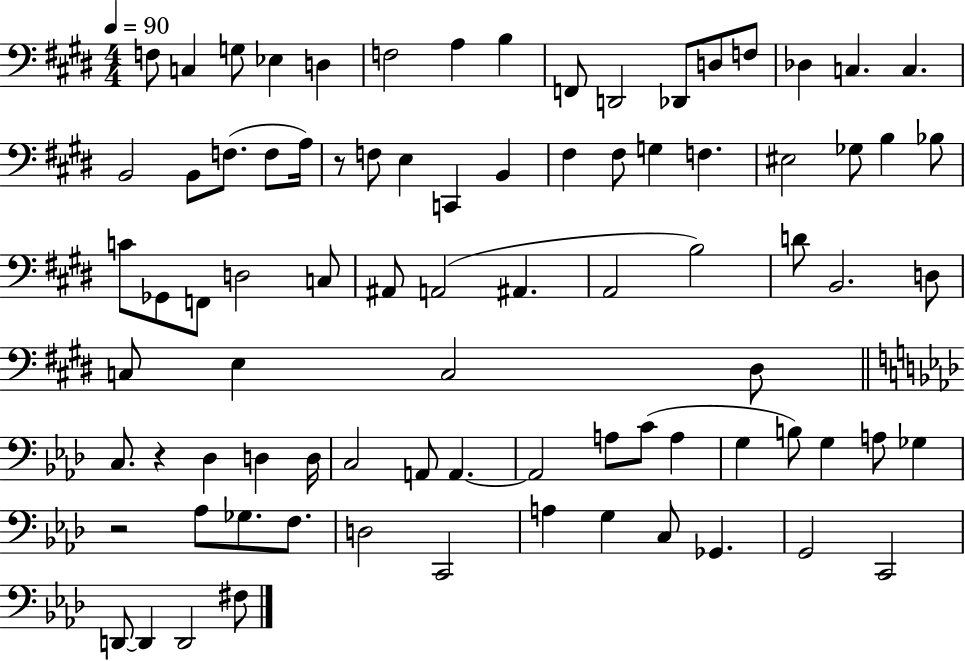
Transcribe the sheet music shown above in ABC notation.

X:1
T:
M:4/4
L:1/8
Q:1/4=90
K:E clef=bass
=F, =C,2 =G, _E,2 =D,2 | =F,4 A,2 B,2 | =F,, =D,,4 _D,, =D, =F, | _D,2 =C,3 =C,3 |
B,,4 B,, (=F,3/2 =F, A,/2) | z =F, E,2 =C,,2 B,,2 | F,2 F, =G,2 =F,3 | ^E,4 _G, B,2 _B, |
=C _G,, =F,, =D,4 =C, | ^A,, (=A,,4 ^A,,3 | A,,4 B,4) | =D B,,6 =D, |
=C, E,2 =C,4 D, ||
K:Ab clef=bass
C,3/2 z2 D,2 =D,2 =D,/2 | C,4 =A,, =A,,3- | =A,,4 =A, (C =A,2 | G,2 =B,) G,2 =A, _G,2 |
z4 A, _G,3/2 F,3/2 | =D,4 C,,4 | =A,2 G,2 C, _G,,3 | G,,4 C,,4 |
=D,,- =D,,2 =D,,4 ^F, |]